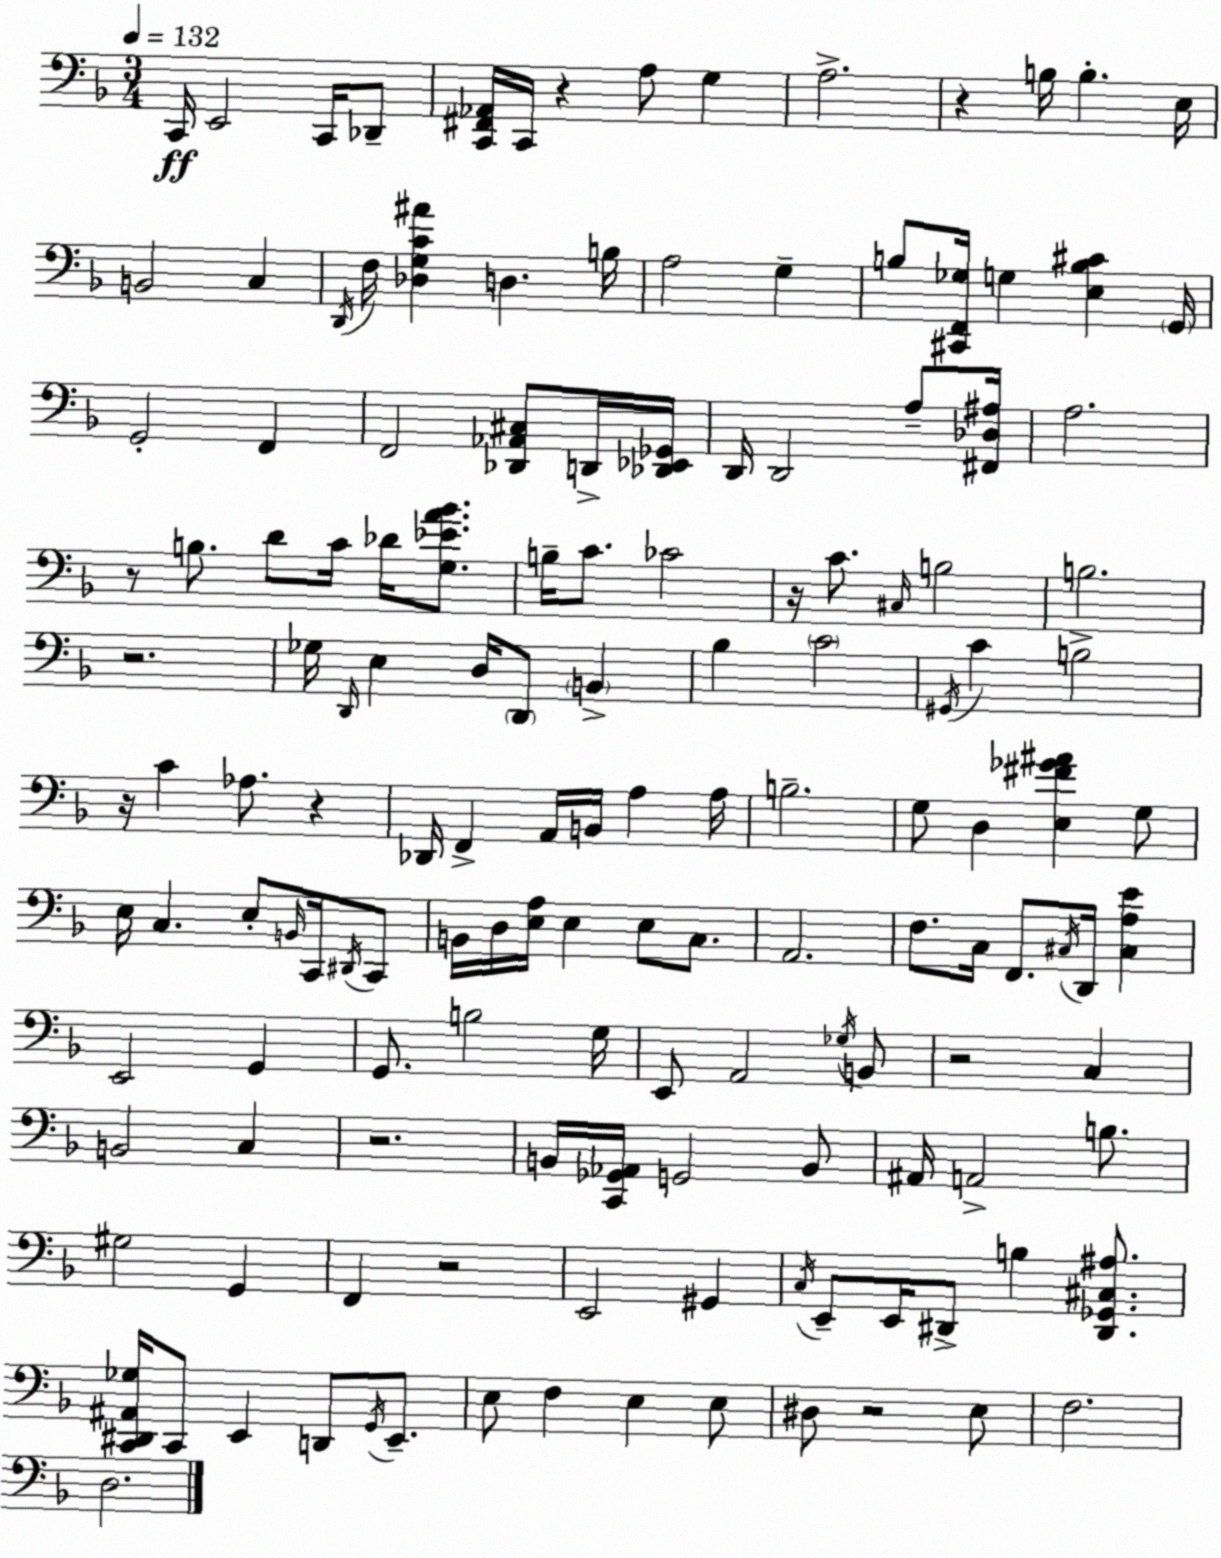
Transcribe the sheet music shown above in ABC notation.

X:1
T:
M:3/4
L:1/8
Q:1/4=132
K:Dm clef=bass
!ff!C,,/2 E,,4 C,,/2 !tenuto!_D,, | [C,,^F,,_A,,]/2 C,,/2 z2 =A, G,2 | !accent!A,6 | z2 =B,/2 .=B,3 E,/2 |
=B,,4 C,2 | {/D,,/2} F,/2 [_D,G,C^A]2 =D,3 =B,/2 | A,4 !tenuto!G,2 | =B, [^C,,F,,_G,]/2 =G,2 [E,=B,^C]2 =G,,/2 |
.G,,4 F,,2 | F,,4 [_D,,_A,,^C,] !accent!=D,,/2 [_D,,_E,,_G,,]/2 | D,,/2 D,,4 !tenuto!A, [^F,,_D,^A,]/2 | A,6 |
z =B,3/2 D C/2 _D/2 [G,_EA_B]3/2 | !tenuto!=B,/2 C3/2 _C4 | z/2 C3/2 {^C,/2} =B,4 | =B,6 |
z6 | _G,/2 {D,,/2} E,2 D,/2 D,, !accent!=B,,2 | B,2 C4 | {/^G,,/2} C2 !accent!=B,4 |
z/2 C2 _A,3/2 z2 | _D,,/2 !accent!F,,2 A,,/2 =B,,/2 A,2 A,/2 | !tenuto!=B,6 | G, D,2 [E,^F_G^A]2 =G, |
E,/2 C,3 .E, {=B,,/2} C,,/2 {/^D,,/2} C,, | =B,,/2 D,/2 [E,A,]/2 E,2 E, C,3/2 | A,,6 | F,3/2 C,/2 F,,3/2 {/^C,/2} D,,/2 [^C,A,E]2 |
E,,4 G,,2 | G,,3/2 =B,4 G,/2 | E,, A,,4 {/_G,/2} =B,, | z4 C,2 |
=B,,4 C,2 | z6 | =B,,/2 [C,,_G,,_A,,]/2 =G,,4 =B,, | ^A,,/2 !accent!=A,,4 =B,3/2 |
^G,4 =G,,2 | F,,2 z4 | E,,4 ^G,,2 | {/C,/2} !tenuto!E,, E,,/2 !accent!^D,, =B,2 [^D,,_G,,^C,^A,]3/2 |
[C,,^D,,^A,,_G,]/2 C,, E,,2 =D,, {/=G,,/2} !tenuto!E,,3/2 | E, F,2 E,2 E, | ^D, z4 E, | F,6 |
D,6 |]